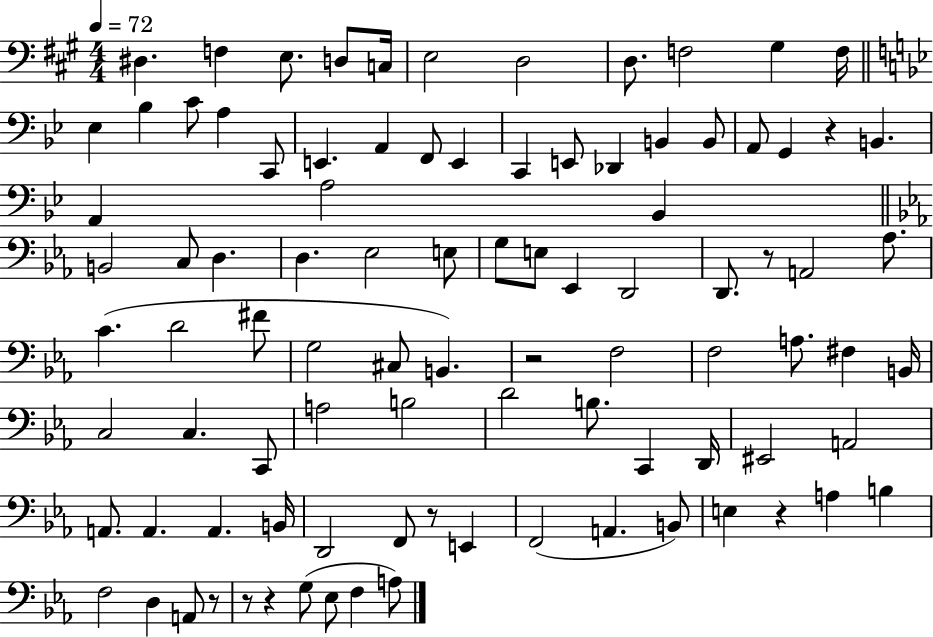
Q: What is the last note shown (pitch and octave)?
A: A3